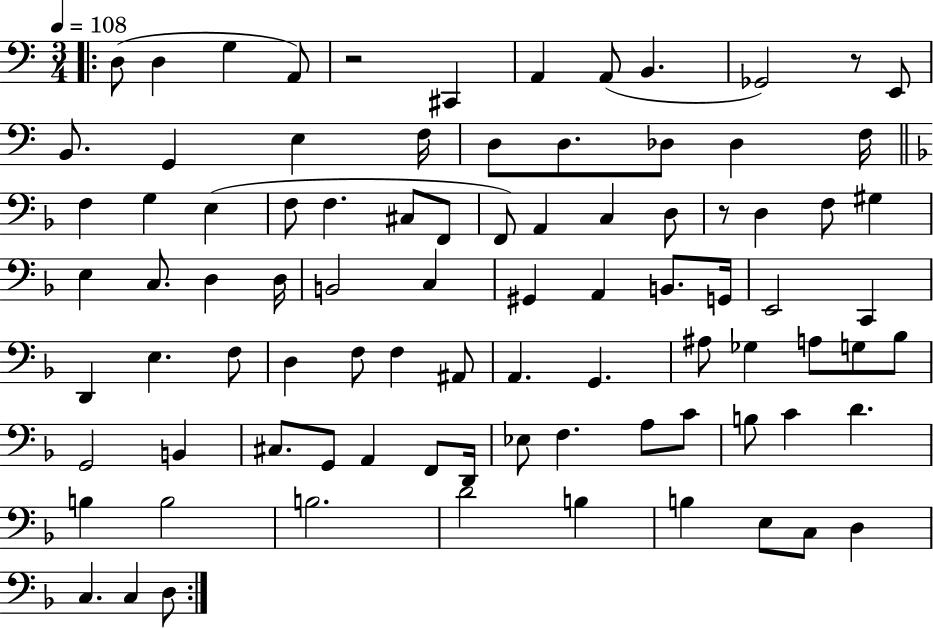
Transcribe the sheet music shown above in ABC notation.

X:1
T:
M:3/4
L:1/8
Q:1/4=108
K:C clef=bass
|: (D, D,2 G,2 A,,) | z4 ^C,,2 | A,,2 (A,, B,,3 | _G,,4) z E,, |
B,,3/2 G,,2 E,2 F,/2 | D, D,3/2 _D, _D,2 F,/2 ||
K:Dm clef=bass
F,2 G,2 (E,2 | F, F,3 ^C, F,, | F,,) A,,2 C,2 D, | z D,2 F, ^G,2 |
E,2 C,3/2 D,2 D,/2 | =B,,4 C,2 | ^G,,2 A,,2 =B,,3/2 =G,,/2 | E,,4 C,,2 |
D,,2 E,3 F, | D,2 F, F,2 ^A,, | A,,3 G,,3 | ^A, _G,2 =A, =G, B, |
G,,4 =B,,2 | ^C,3/2 G,, A,,2 F,, D,,/2 | _E, F,3 A, C | =B, C2 D3 |
=B,2 =B,4 | =B,6 | D4 =B,2 | =B,2 E, C, D,2 |
C,3 C,2 D, :|